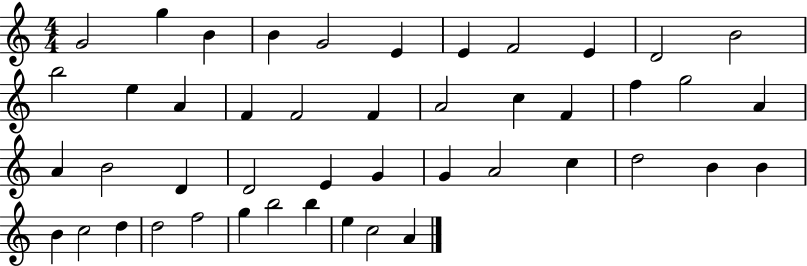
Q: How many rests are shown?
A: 0